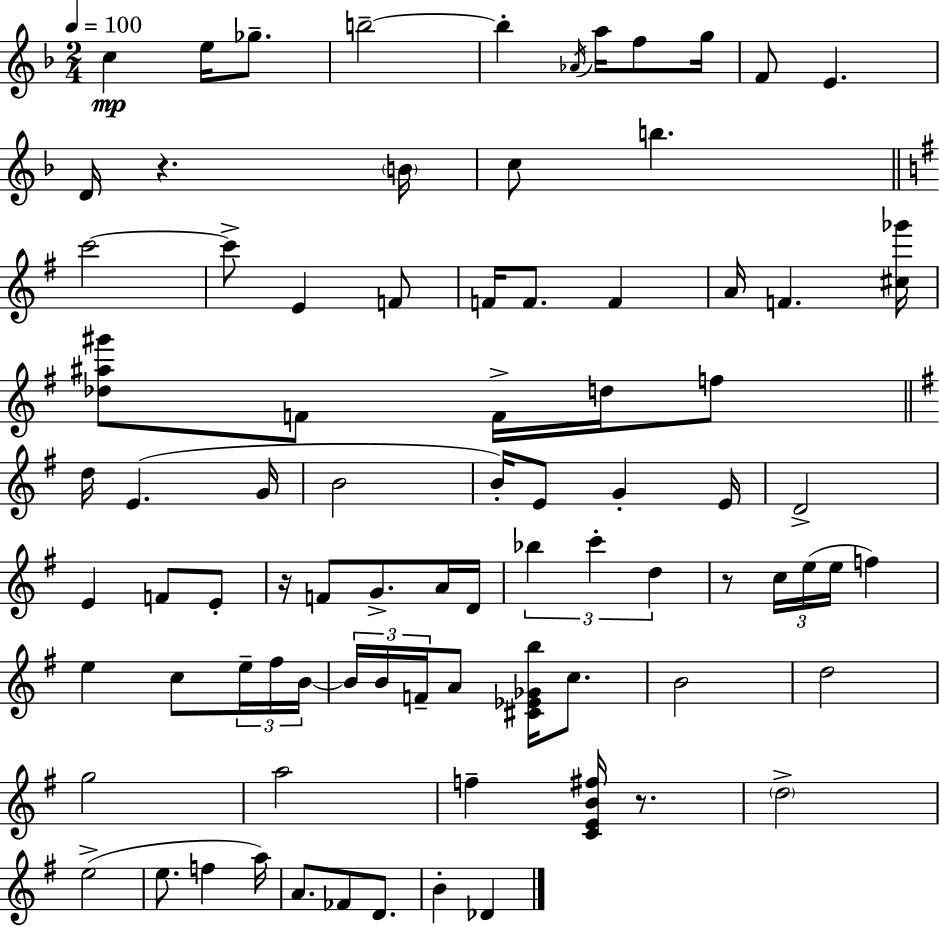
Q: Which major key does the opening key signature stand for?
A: F major